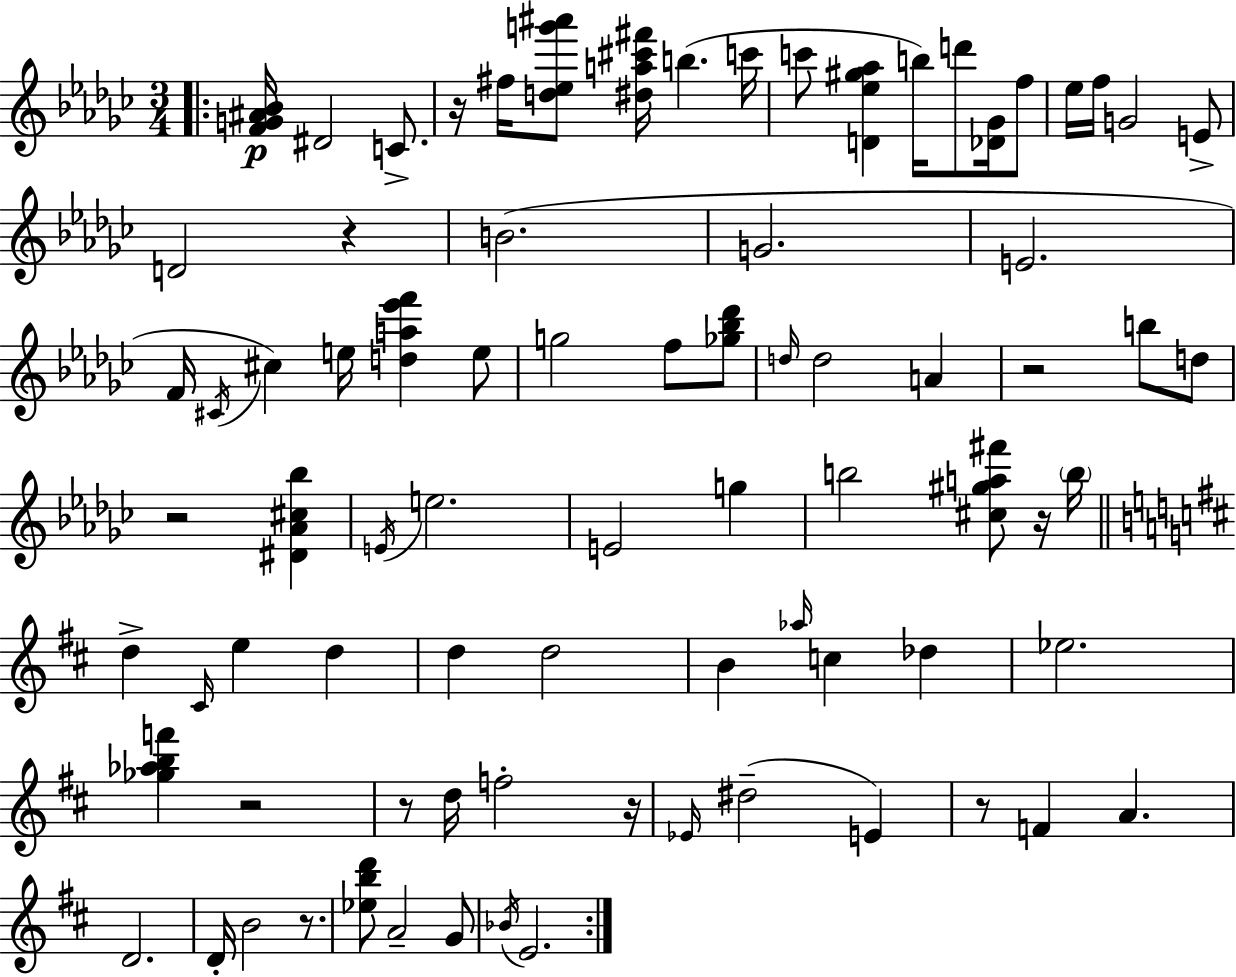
{
  \clef treble
  \numericTimeSignature
  \time 3/4
  \key ees \minor
  \repeat volta 2 { \bar ".|:" <f' g' ais' bes'>16\p dis'2 c'8.-> | r16 fis''16 <d'' ees'' g''' ais'''>8 <dis'' a'' cis''' fis'''>16 b''4.( c'''16 | c'''8 <d' ees'' gis'' aes''>4 b''16) d'''8 <des' ges'>16 f''8 | ees''16 f''16 g'2 e'8-> | \break d'2 r4 | b'2.( | g'2. | e'2. | \break f'16 \acciaccatura { cis'16 } cis''4) e''16 <d'' a'' ees''' f'''>4 e''8 | g''2 f''8 <ges'' bes'' des'''>8 | \grace { d''16 } d''2 a'4 | r2 b''8 d''8 | \break r2 <dis' aes' cis'' bes''>4 | \acciaccatura { e'16 } e''2. | e'2 g''4 | b''2 <cis'' gis'' a'' fis'''>8 r16 \parenthesize b''16 | \break \bar "||" \break \key d \major d''4-> \grace { cis'16 } e''4 d''4 | d''4 d''2 | b'4 \grace { aes''16 } c''4 des''4 | ees''2. | \break <ges'' aes'' b'' f'''>4 r2 | r8 d''16 f''2-. r16 | \grace { ees'16 }( dis''2-- e'4) | r8 f'4 a'4. | \break d'2. | d'16-. b'2 r8. | <ees'' b'' d'''>8 a'2-- g'8 | \acciaccatura { bes'16 } e'2. | \break }
}